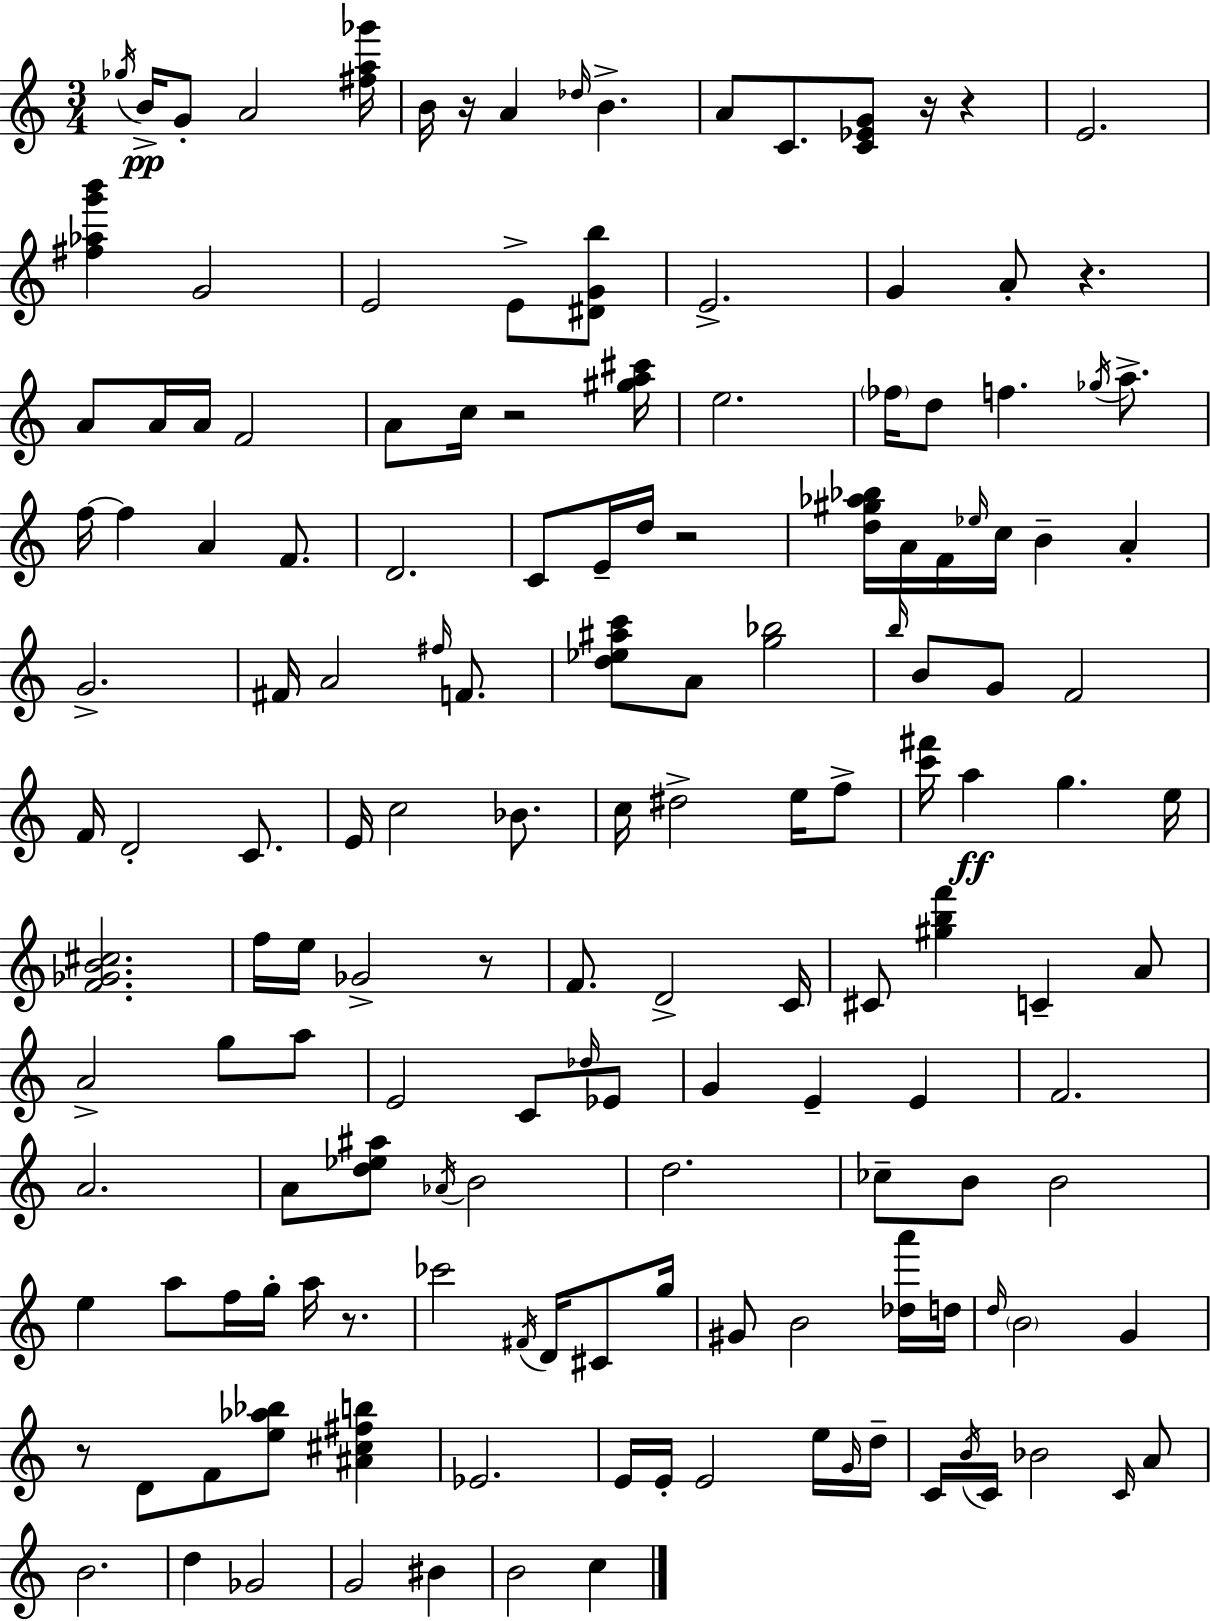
{Gb5/s} B4/s G4/e A4/h [F#5,A5,Gb6]/s B4/s R/s A4/q {Db5/s} B4/q. A4/e C4/e. [C4,Eb4,G4]/e R/s R/q E4/h. [F#5,Ab5,G6,B6]/q G4/h E4/h E4/e [D#4,G4,B5]/e E4/h. G4/q A4/e R/q. A4/e A4/s A4/s F4/h A4/e C5/s R/h [G#5,A5,C#6]/s E5/h. Fb5/s D5/e F5/q. {Gb5/s} A5/e. F5/s F5/q A4/q F4/e. D4/h. C4/e E4/s D5/s R/h [D5,G#5,Ab5,Bb5]/s A4/s F4/s {Eb5/s} C5/s B4/q A4/q G4/h. F#4/s A4/h {F#5/s} F4/e. [D5,Eb5,A#5,C6]/e A4/e [G5,Bb5]/h {B5/s} B4/e G4/e F4/h F4/s D4/h C4/e. E4/s C5/h Bb4/e. C5/s D#5/h E5/s F5/e [C6,F#6]/s A5/q G5/q. E5/s [F4,Gb4,B4,C#5]/h. F5/s E5/s Gb4/h R/e F4/e. D4/h C4/s C#4/e [G#5,B5,F6]/q C4/q A4/e A4/h G5/e A5/e E4/h C4/e {Db5/s} Eb4/e G4/q E4/q E4/q F4/h. A4/h. A4/e [D5,Eb5,A#5]/e {Ab4/s} B4/h D5/h. Cb5/e B4/e B4/h E5/q A5/e F5/s G5/s A5/s R/e. Cb6/h {F#4/s} D4/s C#4/e G5/s G#4/e B4/h [Db5,A6]/s D5/s {D5/s} B4/h G4/q R/e D4/e F4/e [E5,Ab5,Bb5]/e [A#4,C#5,F#5,B5]/q Eb4/h. E4/s E4/s E4/h E5/s {G4/s} D5/s C4/s {B4/s} C4/s Bb4/h {C4/s} A4/e B4/h. D5/q Gb4/h G4/h B#4/q B4/h C5/q